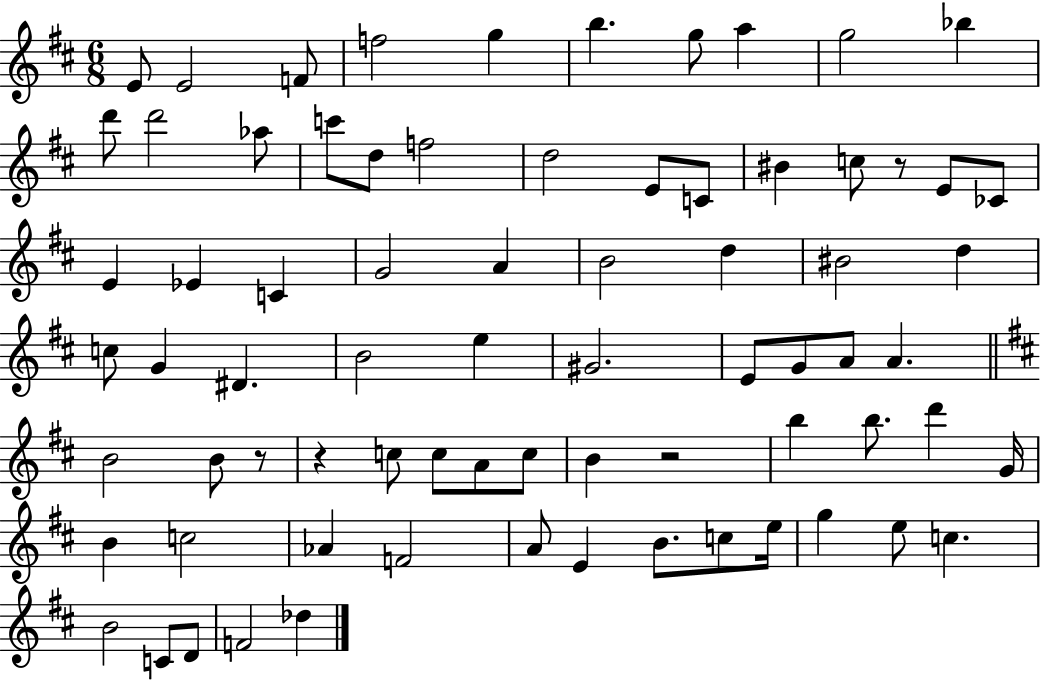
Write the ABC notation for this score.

X:1
T:
M:6/8
L:1/8
K:D
E E4 =F | =f4 g2 | b3 g a2 | g4 _b2 |
d' d'4 _a | =c' d =f4 | d4 E =C | ^B2 =c z E _C |
E2 _E2 =C2 | G4 A2 | B4 d2 | ^B4 d2 |
=c G2 ^D3 | B4 e2 | ^G6 | E G A A3 ||
K:D
B4 B z | z2 =c =c A =c | B2 z4 | b2 b3/2 d'2 G/2 |
B2 =c4 | _A2 =F4 | A E2 B3/2 =c e/2 | g2 e =c3 |
B4 =C D | =F4 _d2 |]